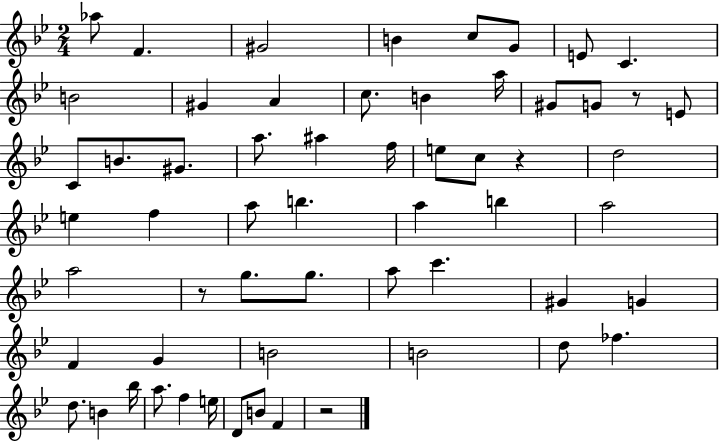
Ab5/e F4/q. G#4/h B4/q C5/e G4/e E4/e C4/q. B4/h G#4/q A4/q C5/e. B4/q A5/s G#4/e G4/e R/e E4/e C4/e B4/e. G#4/e. A5/e. A#5/q F5/s E5/e C5/e R/q D5/h E5/q F5/q A5/e B5/q. A5/q B5/q A5/h A5/h R/e G5/e. G5/e. A5/e C6/q. G#4/q G4/q F4/q G4/q B4/h B4/h D5/e Fb5/q. D5/e. B4/q Bb5/s A5/e. F5/q E5/s D4/e B4/e F4/q R/h